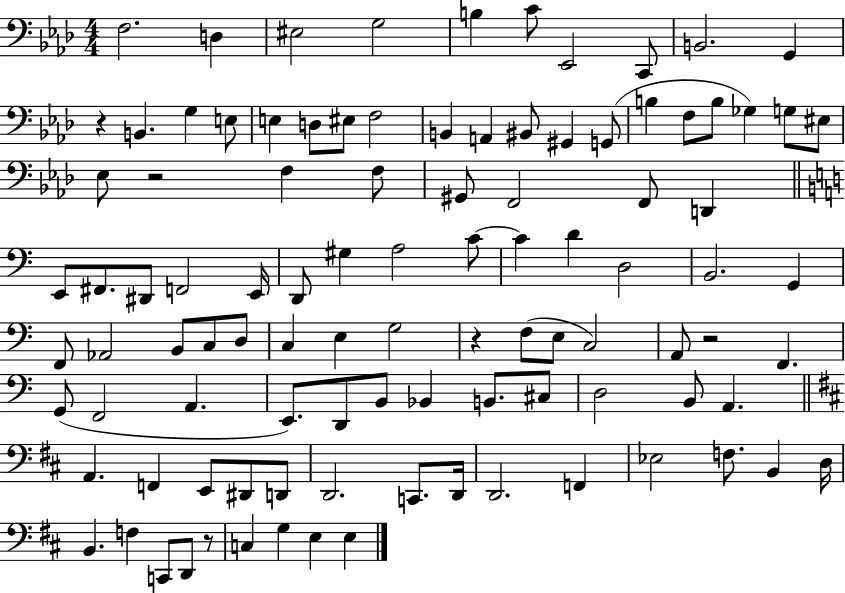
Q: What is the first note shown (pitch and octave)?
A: F3